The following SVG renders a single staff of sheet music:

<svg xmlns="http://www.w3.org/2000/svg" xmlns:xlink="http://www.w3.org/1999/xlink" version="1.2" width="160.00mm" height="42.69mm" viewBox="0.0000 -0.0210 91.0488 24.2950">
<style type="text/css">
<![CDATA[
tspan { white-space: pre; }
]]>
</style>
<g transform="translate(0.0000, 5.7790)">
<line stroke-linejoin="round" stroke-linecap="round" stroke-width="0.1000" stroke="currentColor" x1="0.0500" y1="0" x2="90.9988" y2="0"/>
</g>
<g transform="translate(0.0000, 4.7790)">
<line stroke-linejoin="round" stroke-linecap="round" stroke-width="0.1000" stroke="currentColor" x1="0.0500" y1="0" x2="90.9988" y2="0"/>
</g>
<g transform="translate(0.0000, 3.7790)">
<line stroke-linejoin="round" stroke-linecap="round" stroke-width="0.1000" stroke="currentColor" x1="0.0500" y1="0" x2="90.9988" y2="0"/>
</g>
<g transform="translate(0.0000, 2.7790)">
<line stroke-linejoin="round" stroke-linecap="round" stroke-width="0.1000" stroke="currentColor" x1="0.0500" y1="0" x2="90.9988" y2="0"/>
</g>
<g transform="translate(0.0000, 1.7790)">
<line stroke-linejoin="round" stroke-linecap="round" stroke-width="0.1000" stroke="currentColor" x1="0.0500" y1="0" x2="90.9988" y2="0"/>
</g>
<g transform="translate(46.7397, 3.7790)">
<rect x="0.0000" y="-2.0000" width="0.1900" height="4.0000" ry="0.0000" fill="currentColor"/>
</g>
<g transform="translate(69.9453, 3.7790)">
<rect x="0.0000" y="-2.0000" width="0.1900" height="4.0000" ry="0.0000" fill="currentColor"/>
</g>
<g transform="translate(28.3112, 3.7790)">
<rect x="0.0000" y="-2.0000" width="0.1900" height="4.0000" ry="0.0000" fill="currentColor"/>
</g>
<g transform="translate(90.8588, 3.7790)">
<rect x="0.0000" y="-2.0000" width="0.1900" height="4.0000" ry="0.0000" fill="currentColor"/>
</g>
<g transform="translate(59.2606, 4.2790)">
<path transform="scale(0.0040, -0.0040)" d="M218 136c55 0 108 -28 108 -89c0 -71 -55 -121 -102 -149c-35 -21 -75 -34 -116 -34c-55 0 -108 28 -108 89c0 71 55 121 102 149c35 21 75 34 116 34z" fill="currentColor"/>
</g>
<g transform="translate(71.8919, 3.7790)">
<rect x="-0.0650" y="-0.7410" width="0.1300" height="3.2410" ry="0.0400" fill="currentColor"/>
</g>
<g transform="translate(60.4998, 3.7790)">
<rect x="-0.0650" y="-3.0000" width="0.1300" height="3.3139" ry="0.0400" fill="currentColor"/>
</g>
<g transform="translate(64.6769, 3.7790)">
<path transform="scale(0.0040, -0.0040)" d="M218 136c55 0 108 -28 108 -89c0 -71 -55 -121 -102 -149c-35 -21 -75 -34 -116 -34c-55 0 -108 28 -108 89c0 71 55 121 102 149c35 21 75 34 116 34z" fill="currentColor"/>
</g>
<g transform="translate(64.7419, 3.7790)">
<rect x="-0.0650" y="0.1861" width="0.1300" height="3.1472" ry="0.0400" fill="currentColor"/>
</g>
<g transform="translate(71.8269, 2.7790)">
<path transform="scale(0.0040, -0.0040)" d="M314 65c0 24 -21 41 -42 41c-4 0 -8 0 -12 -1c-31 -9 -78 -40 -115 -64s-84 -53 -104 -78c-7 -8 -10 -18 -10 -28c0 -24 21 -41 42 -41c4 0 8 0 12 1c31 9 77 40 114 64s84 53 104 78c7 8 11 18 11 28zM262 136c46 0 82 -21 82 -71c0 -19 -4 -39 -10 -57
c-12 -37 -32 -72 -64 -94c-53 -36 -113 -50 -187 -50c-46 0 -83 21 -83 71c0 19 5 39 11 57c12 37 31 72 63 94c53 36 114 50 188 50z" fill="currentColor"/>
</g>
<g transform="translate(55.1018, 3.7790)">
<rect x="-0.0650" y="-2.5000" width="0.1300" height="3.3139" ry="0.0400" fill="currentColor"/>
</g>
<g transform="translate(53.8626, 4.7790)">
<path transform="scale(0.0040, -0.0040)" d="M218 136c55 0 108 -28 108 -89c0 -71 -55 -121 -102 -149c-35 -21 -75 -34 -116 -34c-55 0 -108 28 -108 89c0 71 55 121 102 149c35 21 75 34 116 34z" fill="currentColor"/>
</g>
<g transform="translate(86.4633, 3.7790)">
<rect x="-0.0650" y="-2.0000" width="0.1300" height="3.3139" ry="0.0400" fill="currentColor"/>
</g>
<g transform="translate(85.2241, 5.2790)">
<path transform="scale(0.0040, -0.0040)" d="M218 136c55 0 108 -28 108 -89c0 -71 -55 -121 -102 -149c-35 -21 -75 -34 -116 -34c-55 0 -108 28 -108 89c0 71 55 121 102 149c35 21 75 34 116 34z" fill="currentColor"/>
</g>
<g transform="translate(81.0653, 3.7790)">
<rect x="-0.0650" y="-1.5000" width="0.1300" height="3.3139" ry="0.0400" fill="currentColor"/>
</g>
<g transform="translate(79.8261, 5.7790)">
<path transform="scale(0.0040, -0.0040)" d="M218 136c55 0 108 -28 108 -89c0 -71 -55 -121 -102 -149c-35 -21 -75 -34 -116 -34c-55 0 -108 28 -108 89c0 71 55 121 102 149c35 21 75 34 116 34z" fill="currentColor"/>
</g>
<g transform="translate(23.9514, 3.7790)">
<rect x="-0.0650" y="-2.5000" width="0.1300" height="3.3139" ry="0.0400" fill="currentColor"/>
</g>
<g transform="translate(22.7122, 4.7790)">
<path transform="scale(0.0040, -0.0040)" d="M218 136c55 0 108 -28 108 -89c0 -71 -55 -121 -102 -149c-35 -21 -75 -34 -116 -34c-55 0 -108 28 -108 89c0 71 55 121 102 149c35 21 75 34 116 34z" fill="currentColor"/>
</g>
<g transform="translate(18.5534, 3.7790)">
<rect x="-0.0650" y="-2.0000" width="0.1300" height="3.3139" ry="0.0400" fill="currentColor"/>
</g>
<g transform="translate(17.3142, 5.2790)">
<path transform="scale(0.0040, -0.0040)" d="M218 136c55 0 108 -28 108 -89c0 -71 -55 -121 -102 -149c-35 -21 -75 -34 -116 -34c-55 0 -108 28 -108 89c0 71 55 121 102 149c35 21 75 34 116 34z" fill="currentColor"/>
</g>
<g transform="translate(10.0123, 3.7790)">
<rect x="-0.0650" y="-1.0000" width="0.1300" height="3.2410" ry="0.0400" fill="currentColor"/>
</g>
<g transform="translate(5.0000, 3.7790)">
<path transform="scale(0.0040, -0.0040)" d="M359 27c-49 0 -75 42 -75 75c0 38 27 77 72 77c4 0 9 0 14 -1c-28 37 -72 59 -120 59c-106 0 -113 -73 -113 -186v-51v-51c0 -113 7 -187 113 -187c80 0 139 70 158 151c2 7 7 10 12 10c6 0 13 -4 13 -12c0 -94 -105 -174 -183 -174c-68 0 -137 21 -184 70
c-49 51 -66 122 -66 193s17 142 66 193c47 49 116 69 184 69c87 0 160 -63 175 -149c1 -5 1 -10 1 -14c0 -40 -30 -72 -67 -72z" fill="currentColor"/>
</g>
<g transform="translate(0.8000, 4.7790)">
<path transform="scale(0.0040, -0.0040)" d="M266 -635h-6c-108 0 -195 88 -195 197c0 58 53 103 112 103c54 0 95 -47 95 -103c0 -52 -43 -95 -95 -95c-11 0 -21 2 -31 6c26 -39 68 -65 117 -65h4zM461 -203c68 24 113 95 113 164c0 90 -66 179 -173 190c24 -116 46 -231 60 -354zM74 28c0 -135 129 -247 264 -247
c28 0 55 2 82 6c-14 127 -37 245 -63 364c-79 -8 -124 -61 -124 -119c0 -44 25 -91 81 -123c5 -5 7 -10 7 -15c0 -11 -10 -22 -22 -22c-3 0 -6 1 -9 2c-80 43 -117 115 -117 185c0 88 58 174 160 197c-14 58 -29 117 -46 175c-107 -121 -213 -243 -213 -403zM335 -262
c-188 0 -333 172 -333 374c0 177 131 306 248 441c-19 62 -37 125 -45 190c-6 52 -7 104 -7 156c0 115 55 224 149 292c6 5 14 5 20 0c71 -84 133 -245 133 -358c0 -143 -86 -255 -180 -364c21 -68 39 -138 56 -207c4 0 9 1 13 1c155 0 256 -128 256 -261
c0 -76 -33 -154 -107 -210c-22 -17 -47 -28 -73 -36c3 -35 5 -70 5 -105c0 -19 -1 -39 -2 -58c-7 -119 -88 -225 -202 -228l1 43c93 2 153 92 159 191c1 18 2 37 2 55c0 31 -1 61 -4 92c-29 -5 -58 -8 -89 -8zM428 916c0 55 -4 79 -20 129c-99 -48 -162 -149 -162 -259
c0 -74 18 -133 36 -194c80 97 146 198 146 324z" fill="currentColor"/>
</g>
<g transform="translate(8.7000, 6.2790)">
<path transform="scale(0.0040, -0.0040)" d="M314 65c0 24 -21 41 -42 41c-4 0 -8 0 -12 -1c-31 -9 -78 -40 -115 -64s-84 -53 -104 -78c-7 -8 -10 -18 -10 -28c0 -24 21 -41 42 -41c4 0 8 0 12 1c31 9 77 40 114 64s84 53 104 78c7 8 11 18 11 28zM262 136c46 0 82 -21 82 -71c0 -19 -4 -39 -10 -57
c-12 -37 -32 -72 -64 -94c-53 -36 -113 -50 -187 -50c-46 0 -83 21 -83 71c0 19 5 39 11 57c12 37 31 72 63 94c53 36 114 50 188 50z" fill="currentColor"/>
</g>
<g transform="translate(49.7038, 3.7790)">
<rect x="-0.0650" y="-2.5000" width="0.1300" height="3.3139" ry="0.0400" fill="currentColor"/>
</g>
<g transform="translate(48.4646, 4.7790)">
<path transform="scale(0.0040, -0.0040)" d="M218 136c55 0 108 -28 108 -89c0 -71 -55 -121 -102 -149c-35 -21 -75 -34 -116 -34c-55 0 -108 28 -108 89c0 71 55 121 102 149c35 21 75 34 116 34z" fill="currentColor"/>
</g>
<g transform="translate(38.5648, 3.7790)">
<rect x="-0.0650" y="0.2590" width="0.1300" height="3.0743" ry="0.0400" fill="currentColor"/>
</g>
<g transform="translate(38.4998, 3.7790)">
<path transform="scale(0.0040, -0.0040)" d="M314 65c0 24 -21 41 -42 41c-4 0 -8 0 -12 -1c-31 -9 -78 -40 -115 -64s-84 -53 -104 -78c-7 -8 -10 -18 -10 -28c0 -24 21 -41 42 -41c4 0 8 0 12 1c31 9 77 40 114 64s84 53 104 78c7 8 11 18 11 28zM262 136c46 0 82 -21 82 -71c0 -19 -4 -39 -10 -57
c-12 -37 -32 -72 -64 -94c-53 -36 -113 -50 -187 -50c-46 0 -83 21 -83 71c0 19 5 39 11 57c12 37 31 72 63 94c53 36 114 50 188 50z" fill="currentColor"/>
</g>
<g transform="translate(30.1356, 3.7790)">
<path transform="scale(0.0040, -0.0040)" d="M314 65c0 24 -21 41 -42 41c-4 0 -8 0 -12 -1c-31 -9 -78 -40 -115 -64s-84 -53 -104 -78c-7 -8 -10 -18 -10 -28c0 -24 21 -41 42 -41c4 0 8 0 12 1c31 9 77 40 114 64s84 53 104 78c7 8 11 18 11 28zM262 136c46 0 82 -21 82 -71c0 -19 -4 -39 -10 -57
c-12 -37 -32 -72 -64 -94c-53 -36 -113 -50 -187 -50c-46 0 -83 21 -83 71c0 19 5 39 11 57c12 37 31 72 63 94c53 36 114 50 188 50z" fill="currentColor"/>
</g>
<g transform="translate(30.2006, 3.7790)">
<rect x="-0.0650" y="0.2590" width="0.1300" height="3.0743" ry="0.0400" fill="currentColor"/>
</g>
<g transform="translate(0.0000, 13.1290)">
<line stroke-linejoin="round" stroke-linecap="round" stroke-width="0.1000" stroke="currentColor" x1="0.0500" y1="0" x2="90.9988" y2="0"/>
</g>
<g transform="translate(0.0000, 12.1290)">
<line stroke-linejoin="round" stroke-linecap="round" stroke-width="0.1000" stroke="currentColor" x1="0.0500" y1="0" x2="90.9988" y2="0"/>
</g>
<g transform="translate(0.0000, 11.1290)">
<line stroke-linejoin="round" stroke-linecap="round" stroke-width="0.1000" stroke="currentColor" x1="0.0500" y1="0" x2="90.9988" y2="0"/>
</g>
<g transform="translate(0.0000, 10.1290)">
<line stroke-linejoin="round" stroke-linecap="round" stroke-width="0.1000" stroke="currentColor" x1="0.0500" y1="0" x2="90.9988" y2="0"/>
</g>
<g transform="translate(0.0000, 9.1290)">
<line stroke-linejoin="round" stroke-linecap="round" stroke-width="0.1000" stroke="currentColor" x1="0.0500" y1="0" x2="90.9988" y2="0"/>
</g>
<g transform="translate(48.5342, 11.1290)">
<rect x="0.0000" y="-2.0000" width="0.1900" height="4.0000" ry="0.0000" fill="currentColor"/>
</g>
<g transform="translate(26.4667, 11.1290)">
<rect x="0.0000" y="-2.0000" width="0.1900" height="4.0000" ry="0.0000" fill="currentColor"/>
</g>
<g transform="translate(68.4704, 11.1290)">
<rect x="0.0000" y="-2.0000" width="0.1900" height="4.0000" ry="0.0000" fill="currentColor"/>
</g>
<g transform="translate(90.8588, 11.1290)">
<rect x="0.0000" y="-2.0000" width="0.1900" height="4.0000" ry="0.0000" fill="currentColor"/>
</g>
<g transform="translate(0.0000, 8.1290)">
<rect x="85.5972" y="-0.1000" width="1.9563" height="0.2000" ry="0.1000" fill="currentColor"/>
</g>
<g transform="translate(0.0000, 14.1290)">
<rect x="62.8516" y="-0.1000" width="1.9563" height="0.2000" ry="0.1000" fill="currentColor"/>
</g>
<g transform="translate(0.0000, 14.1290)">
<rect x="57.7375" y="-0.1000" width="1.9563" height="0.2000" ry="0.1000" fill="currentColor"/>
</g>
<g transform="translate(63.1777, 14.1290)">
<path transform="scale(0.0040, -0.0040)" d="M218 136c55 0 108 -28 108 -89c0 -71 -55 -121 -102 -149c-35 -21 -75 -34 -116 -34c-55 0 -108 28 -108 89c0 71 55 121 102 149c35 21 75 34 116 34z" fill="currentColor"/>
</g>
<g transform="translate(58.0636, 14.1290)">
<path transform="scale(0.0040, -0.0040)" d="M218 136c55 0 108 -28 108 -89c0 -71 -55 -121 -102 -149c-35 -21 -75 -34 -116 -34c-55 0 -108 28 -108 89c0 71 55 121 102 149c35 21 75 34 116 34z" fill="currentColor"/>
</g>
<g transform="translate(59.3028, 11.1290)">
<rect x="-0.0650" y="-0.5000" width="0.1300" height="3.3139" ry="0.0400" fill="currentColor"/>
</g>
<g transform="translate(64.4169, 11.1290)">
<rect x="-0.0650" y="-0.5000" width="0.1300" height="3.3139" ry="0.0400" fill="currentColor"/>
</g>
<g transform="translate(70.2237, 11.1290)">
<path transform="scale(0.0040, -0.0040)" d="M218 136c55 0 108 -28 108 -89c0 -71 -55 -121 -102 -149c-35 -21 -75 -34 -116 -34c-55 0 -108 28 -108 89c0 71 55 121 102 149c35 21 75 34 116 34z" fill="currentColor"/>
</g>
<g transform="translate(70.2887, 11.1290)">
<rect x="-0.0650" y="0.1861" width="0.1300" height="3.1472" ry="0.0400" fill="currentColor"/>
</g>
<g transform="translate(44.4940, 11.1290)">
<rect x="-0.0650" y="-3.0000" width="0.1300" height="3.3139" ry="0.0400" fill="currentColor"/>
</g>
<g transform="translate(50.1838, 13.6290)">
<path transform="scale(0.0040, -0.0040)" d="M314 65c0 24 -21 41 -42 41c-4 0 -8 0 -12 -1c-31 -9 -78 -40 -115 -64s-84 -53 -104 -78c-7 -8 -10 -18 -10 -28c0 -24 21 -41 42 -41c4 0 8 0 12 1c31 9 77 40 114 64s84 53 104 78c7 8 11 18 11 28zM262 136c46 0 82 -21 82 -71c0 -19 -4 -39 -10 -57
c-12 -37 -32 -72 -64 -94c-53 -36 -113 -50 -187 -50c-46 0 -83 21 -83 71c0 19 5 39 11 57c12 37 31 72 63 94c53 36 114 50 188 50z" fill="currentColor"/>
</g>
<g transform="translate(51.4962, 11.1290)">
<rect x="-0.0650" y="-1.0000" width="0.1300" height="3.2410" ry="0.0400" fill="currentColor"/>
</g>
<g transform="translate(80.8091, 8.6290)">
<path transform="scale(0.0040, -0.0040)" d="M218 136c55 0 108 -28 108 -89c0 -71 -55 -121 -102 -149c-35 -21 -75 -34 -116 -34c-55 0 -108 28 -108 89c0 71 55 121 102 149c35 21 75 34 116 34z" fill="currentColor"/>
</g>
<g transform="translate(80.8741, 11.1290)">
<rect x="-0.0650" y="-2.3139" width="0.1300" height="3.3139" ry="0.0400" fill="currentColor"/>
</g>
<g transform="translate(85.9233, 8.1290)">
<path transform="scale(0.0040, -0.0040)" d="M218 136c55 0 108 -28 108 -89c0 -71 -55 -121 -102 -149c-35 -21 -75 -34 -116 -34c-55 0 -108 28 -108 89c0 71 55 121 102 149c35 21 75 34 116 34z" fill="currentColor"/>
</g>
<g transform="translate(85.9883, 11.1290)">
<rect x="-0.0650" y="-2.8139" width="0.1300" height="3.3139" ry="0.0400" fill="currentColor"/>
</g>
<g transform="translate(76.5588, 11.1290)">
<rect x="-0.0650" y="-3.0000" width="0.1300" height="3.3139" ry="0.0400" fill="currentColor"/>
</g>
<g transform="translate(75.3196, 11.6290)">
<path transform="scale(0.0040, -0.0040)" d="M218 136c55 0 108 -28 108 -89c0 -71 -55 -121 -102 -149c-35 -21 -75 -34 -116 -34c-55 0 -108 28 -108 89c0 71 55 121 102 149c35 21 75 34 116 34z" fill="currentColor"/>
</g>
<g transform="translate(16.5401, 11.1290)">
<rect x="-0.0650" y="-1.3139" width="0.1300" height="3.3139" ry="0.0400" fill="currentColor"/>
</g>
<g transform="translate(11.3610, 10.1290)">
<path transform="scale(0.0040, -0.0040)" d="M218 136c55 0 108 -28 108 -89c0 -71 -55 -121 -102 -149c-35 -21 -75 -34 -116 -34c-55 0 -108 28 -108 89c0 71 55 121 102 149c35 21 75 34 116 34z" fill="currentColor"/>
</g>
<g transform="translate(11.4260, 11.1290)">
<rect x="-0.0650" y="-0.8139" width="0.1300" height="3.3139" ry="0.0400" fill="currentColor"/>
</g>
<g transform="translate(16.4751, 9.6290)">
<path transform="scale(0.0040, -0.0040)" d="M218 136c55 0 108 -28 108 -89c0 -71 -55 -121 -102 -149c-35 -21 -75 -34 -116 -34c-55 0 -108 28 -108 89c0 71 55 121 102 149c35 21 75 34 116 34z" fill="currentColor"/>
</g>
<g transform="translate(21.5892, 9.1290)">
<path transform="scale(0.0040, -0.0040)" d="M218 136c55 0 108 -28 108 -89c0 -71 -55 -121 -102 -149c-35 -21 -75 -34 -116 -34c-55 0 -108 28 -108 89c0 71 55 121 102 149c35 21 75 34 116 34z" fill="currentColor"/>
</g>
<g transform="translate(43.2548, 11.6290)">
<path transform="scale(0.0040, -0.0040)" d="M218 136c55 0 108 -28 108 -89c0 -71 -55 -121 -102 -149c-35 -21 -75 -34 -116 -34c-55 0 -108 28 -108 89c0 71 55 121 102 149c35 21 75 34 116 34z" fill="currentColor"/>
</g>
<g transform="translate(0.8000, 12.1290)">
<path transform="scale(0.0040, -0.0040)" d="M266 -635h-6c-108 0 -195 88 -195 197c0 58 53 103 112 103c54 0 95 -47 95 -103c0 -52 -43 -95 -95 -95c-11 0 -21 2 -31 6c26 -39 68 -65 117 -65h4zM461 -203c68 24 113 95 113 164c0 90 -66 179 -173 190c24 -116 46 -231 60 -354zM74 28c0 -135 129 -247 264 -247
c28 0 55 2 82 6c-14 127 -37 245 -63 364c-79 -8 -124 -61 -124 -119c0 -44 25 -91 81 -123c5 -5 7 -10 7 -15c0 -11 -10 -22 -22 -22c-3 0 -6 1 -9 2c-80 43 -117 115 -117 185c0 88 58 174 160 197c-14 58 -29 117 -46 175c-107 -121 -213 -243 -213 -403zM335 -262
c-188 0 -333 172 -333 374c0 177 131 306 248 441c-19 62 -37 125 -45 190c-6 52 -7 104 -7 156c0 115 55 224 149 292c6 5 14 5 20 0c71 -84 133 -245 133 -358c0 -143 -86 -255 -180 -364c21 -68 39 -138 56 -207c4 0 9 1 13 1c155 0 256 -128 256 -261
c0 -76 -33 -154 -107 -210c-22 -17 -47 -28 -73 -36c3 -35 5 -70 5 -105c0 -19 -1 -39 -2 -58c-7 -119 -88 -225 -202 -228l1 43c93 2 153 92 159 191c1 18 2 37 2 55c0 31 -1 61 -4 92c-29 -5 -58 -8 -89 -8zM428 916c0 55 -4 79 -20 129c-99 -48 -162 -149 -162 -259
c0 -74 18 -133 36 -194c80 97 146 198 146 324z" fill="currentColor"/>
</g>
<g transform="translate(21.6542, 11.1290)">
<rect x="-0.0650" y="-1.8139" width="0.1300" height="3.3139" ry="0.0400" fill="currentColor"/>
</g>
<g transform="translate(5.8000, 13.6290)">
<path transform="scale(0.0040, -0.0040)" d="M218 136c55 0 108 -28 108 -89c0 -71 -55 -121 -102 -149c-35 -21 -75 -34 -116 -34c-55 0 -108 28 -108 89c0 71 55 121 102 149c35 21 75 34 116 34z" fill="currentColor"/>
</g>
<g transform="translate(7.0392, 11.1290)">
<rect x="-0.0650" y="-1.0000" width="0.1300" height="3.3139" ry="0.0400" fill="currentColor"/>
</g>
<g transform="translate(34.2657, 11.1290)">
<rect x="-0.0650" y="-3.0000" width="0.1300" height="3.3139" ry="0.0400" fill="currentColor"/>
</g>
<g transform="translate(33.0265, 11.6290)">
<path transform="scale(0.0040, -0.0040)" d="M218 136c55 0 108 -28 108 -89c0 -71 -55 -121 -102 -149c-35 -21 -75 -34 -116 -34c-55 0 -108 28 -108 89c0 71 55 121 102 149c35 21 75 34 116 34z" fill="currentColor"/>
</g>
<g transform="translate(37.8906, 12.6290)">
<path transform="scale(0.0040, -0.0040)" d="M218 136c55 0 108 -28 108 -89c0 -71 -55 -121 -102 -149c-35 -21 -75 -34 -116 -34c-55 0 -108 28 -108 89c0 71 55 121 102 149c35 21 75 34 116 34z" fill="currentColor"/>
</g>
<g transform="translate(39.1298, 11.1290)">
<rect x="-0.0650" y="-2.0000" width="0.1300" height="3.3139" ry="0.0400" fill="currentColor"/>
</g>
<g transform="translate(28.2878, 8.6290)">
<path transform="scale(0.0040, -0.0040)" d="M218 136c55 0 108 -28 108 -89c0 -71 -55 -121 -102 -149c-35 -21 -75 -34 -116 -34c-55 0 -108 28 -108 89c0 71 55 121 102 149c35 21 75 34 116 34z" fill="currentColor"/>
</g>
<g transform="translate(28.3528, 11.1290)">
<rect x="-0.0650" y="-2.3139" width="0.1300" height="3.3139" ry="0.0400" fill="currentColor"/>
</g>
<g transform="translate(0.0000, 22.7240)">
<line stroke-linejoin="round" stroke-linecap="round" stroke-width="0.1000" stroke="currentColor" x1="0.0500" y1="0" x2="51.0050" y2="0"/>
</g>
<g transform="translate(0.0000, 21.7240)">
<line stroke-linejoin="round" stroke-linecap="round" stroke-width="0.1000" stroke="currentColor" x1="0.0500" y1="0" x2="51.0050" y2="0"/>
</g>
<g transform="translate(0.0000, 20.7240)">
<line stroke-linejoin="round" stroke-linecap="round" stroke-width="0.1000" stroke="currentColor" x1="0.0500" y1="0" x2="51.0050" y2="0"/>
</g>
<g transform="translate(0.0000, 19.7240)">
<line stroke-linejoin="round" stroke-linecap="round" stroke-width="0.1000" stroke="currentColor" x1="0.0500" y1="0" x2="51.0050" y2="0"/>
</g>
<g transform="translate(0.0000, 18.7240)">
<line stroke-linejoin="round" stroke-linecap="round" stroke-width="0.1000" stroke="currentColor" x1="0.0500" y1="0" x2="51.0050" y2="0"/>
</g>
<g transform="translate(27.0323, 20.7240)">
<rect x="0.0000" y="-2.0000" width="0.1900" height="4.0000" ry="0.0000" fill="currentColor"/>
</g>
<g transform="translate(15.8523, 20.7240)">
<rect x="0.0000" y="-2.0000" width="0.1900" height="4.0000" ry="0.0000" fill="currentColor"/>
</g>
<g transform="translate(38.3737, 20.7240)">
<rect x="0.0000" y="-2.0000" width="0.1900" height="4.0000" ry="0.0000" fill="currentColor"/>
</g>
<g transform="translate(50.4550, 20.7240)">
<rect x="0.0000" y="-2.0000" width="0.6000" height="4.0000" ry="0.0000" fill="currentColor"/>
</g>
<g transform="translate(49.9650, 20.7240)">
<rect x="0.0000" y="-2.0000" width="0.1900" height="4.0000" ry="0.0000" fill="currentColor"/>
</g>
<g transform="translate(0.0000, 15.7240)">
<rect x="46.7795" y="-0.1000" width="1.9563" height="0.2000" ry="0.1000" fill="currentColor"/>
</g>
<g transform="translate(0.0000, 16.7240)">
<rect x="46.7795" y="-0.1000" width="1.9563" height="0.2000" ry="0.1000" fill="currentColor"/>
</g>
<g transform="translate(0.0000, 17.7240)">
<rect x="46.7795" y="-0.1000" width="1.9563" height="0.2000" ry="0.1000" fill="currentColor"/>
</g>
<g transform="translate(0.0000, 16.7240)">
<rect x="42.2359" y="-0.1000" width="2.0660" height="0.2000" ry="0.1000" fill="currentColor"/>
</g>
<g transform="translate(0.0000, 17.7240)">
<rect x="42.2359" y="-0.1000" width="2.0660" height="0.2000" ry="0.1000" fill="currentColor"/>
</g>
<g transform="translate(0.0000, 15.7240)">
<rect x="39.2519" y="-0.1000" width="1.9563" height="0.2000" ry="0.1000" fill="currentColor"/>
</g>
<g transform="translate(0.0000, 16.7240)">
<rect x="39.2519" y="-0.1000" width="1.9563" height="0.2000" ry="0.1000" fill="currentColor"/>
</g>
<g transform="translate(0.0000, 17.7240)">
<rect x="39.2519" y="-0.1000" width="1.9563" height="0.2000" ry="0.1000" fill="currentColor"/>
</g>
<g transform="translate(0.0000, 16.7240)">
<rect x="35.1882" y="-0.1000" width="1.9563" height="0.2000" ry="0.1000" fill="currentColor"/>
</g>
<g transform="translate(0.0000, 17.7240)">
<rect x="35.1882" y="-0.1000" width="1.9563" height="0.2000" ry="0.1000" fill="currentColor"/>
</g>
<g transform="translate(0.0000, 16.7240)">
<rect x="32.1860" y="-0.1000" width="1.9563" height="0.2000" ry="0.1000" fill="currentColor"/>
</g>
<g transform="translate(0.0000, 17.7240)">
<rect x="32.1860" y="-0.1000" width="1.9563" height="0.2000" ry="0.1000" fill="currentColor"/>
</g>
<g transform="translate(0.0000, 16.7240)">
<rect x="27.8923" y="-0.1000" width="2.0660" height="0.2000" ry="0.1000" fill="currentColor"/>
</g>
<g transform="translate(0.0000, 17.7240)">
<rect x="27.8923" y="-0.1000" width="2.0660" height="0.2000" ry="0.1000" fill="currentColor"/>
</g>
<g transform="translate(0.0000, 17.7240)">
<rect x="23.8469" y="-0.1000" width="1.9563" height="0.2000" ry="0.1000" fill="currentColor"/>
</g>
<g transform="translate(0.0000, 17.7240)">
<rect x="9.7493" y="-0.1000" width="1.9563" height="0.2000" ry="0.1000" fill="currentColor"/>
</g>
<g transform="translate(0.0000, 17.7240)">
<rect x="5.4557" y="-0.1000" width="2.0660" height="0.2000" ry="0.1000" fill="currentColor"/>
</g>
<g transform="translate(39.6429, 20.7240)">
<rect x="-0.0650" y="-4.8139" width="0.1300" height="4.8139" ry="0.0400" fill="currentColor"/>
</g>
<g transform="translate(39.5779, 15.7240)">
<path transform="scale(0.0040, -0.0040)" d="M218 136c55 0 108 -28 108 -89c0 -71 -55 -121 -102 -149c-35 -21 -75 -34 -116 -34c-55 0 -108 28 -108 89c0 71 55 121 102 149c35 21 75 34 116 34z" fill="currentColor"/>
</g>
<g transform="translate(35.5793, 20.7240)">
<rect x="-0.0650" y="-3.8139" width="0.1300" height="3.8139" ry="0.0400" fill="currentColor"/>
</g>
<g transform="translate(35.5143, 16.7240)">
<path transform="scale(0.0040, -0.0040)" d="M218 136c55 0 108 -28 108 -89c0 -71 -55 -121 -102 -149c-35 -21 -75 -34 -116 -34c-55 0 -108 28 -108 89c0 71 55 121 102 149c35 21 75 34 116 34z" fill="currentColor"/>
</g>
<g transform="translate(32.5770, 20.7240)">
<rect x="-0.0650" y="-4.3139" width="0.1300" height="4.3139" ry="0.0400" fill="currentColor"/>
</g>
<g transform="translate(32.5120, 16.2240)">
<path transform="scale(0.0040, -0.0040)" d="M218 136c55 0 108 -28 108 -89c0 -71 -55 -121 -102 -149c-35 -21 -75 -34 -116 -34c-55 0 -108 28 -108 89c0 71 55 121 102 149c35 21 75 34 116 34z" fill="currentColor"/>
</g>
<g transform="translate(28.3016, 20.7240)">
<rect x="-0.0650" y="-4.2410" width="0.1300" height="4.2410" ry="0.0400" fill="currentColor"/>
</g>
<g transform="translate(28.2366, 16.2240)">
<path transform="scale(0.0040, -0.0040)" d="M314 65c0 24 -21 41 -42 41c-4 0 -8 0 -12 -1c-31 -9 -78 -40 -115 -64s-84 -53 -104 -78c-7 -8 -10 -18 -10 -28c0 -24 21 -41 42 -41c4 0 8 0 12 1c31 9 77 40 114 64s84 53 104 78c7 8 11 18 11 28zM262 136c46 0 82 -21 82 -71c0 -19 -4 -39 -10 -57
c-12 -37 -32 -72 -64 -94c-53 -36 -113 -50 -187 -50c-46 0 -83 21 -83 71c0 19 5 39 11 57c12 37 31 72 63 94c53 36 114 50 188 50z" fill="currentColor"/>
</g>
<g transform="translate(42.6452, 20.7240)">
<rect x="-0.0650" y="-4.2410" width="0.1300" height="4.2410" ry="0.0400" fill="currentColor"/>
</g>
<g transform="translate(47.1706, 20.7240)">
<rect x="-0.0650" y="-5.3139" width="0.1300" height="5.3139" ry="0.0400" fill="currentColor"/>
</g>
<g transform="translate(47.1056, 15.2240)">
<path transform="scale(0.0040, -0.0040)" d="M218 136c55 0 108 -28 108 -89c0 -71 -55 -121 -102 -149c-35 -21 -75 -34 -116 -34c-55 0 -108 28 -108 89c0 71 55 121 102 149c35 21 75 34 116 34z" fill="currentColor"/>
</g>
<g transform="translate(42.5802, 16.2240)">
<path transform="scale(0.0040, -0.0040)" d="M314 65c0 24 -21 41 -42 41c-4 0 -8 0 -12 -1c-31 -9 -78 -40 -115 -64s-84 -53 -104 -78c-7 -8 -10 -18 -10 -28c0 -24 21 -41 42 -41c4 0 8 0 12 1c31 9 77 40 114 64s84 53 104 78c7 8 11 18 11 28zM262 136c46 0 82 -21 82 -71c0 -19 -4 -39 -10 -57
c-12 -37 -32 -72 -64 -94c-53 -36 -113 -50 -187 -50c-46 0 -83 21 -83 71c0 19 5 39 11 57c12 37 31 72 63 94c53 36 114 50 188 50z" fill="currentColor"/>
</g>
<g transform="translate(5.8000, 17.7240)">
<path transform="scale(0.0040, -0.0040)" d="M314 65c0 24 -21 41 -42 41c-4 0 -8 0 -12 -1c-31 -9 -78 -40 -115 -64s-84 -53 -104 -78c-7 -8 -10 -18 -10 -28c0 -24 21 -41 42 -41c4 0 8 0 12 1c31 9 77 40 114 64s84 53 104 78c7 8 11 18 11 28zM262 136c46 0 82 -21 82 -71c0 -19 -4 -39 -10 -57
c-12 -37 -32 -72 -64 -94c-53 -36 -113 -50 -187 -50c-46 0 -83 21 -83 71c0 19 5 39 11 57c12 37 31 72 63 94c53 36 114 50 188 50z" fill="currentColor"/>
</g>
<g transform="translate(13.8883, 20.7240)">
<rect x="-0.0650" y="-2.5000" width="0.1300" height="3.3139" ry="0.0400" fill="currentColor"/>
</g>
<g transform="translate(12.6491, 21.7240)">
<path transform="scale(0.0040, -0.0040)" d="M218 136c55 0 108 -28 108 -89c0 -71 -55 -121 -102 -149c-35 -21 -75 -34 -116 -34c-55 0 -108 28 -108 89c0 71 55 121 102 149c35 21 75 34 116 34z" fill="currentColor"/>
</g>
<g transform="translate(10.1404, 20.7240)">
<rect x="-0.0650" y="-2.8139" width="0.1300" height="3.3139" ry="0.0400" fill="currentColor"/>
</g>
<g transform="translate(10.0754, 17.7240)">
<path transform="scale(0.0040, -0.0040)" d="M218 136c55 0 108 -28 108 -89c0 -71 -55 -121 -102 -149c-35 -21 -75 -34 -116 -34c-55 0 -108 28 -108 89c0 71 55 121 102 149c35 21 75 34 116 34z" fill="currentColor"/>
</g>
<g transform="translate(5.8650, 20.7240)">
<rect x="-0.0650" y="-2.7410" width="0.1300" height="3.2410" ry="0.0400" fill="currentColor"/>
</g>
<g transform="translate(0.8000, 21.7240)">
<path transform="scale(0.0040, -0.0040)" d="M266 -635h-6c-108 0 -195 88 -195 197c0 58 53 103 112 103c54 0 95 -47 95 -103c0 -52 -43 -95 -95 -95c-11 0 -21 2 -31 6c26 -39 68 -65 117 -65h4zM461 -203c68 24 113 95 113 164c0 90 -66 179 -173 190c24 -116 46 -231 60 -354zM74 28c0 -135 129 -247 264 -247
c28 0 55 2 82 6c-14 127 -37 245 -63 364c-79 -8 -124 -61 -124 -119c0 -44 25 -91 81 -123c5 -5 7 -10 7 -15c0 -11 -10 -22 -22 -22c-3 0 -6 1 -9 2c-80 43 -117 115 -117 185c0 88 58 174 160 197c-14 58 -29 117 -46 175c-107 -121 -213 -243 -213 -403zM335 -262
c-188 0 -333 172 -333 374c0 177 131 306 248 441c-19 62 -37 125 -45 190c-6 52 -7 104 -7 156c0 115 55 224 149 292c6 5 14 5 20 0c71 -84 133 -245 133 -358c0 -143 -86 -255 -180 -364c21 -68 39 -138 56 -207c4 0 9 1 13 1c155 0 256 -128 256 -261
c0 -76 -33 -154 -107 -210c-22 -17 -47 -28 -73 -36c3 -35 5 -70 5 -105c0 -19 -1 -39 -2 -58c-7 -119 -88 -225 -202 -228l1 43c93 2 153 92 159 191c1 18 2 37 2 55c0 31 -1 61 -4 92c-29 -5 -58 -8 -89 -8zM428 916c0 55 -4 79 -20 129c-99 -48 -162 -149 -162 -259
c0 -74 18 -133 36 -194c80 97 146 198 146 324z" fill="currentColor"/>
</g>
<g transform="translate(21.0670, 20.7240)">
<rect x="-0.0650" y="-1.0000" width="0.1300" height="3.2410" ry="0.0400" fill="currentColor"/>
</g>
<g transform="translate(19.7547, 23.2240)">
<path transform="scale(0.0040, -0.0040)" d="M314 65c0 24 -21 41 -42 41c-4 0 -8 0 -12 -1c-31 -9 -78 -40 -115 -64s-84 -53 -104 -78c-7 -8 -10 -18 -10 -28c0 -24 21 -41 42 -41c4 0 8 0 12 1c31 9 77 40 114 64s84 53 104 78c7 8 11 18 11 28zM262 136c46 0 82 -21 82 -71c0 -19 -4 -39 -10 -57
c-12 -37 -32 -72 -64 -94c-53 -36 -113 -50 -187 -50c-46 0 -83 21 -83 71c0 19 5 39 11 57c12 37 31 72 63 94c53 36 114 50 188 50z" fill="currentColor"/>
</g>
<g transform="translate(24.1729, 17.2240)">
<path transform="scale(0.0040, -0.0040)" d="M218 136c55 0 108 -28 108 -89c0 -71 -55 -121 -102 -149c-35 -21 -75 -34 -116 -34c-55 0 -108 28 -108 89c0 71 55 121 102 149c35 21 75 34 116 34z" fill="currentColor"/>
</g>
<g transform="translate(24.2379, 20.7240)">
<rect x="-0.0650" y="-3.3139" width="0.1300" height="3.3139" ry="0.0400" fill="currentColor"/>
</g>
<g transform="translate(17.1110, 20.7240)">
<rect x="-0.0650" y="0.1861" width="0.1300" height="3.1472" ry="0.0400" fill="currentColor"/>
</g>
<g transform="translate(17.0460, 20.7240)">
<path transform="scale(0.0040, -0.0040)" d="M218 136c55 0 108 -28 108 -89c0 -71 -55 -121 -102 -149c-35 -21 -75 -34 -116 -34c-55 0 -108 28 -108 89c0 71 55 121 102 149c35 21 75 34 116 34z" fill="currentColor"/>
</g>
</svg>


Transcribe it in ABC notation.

X:1
T:
M:C
L:1/8
K:C
D4 F2 G2 | B4 B4 | G2 G2 A2 B2 | d4 E2 F2 |
D2 d2 e2 f2 | g2 A2 F2 A2 | D4 C2 C2 | B2 A2 g2 a2 |
a4 a2 G2 | B2 D4 b2 | d'4 d'2 c'2 | e'2 d'4 f'2 |]